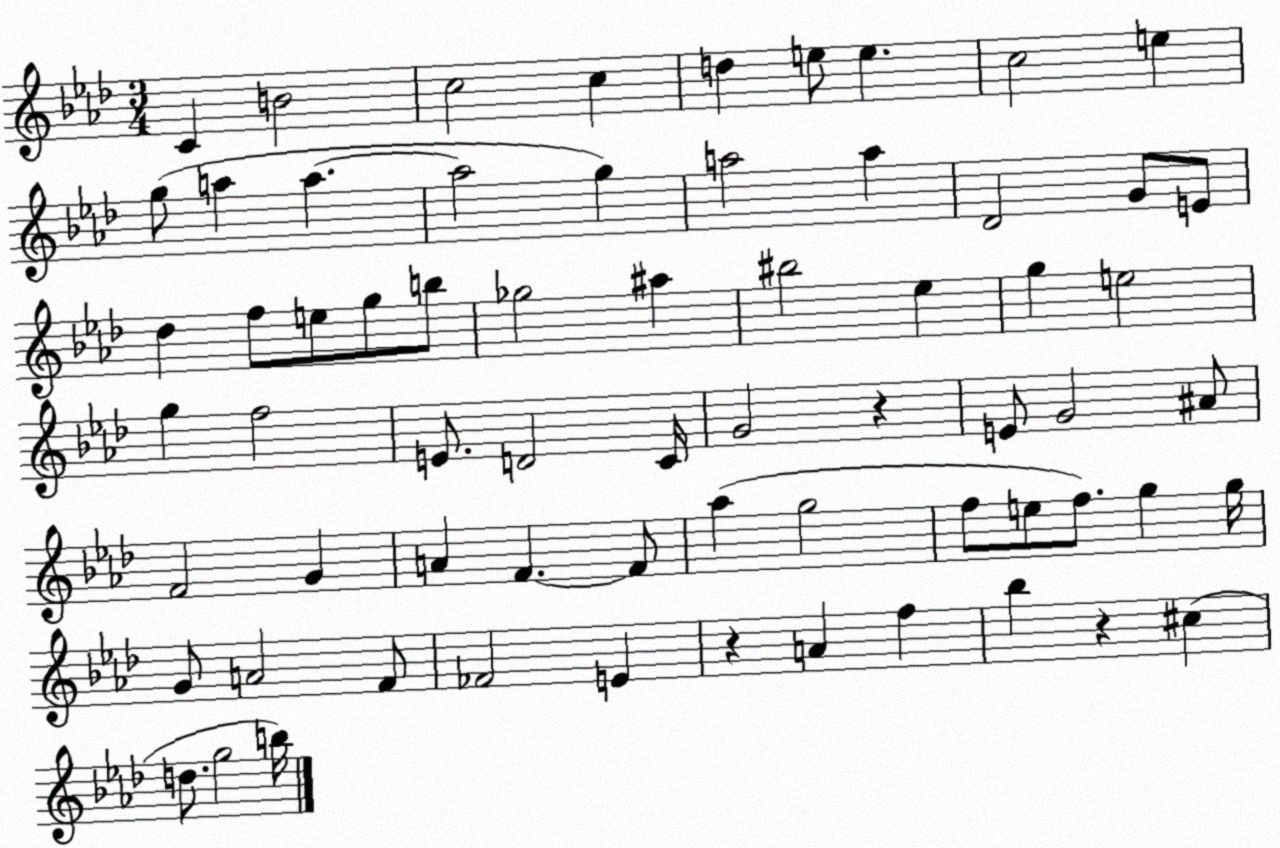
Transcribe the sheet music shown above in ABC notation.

X:1
T:
M:3/4
L:1/8
K:Ab
C2 =B4 | c4 c2 | =d2 =e =e3 | c4 =e2 |
(g =a2 =a3- | =a4 g2) | =a4 =a2 | D4 G =E |
d2 f =e g =b | _g4 ^a2 | ^b4 e2 | g2 =e4 |
g2 f4 | =E3/2 =D4 C/2 | G4 z2 | =E G4 ^A |
F4 G2 | =A2 F3- F | (a2 g4 | f =e f3/2) g2 g/2 |
G =A4 F | _F4 =E2 | z2 =A2 f2 | b2 z2 (^c2 |
=d3/2 g4 =b/2) |]